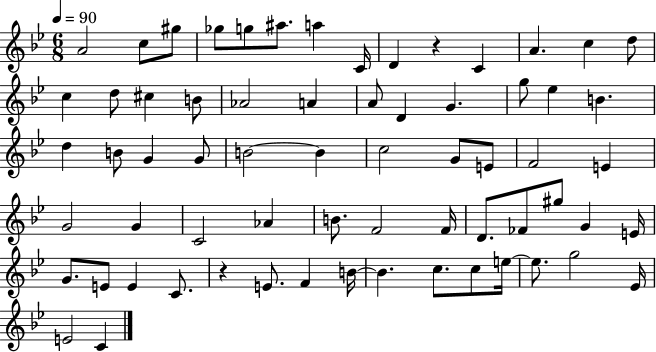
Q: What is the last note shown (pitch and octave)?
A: C4